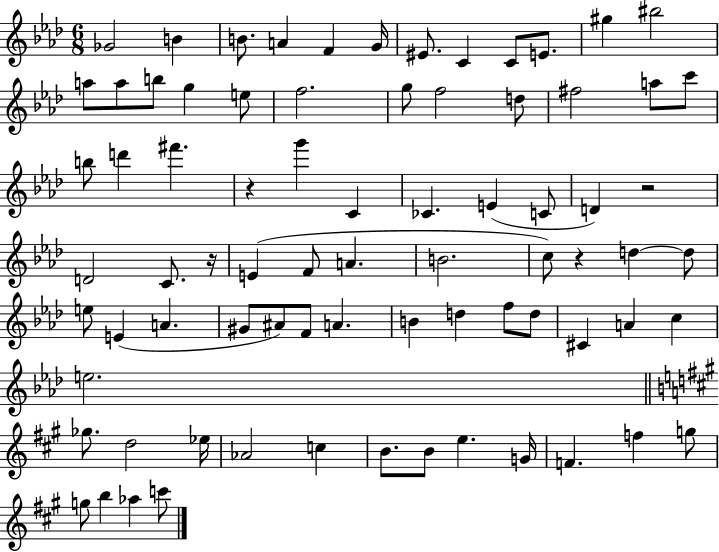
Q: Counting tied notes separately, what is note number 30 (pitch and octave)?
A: Cb4